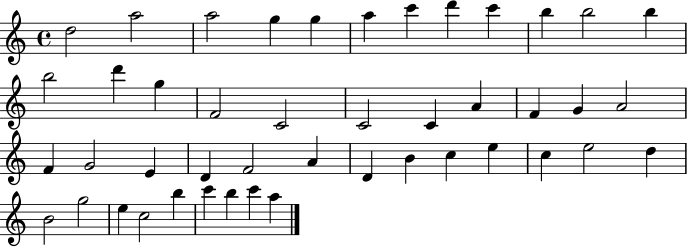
X:1
T:
M:C
L:1/8
K:C
d4 a4 | a4 g2 g2 | a2 c'2 d'2 c'2 | b2 b4 b2 |
b4 d'2 g2 | F4 C4 | C4 C2 A2 | F2 G2 A4 |
F2 G4 E2 | D2 F4 A2 | D2 B2 c2 e2 | c2 e4 d2 |
B4 g4 | e2 c4 b2 | c'2 b2 c'2 a2 |]